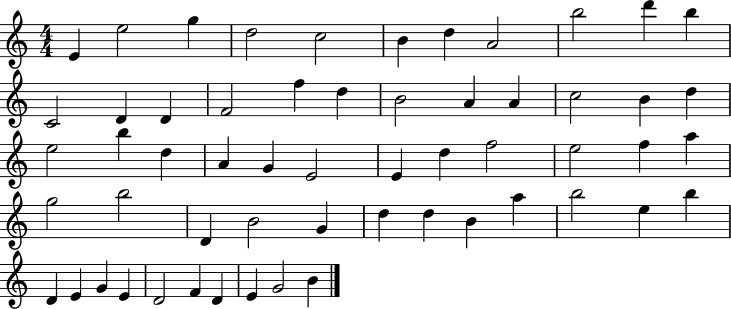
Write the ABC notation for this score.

X:1
T:
M:4/4
L:1/8
K:C
E2 e4 g2 | d4 c4 | B2 d2 A4 | b4 d'2 b2 |
C4 D2 D2 | F4 f2 d2 | B4 A2 A2 | c4 B2 d2 |
e4 b2 d2 | A2 G2 E4 | E2 d2 f4 | e4 f2 a2 |
g4 b4 | D2 B4 G2 | d2 d2 B2 a2 | b4 e2 b2 |
D2 E2 G2 E2 | D4 F2 D2 | E2 G4 B2 |]